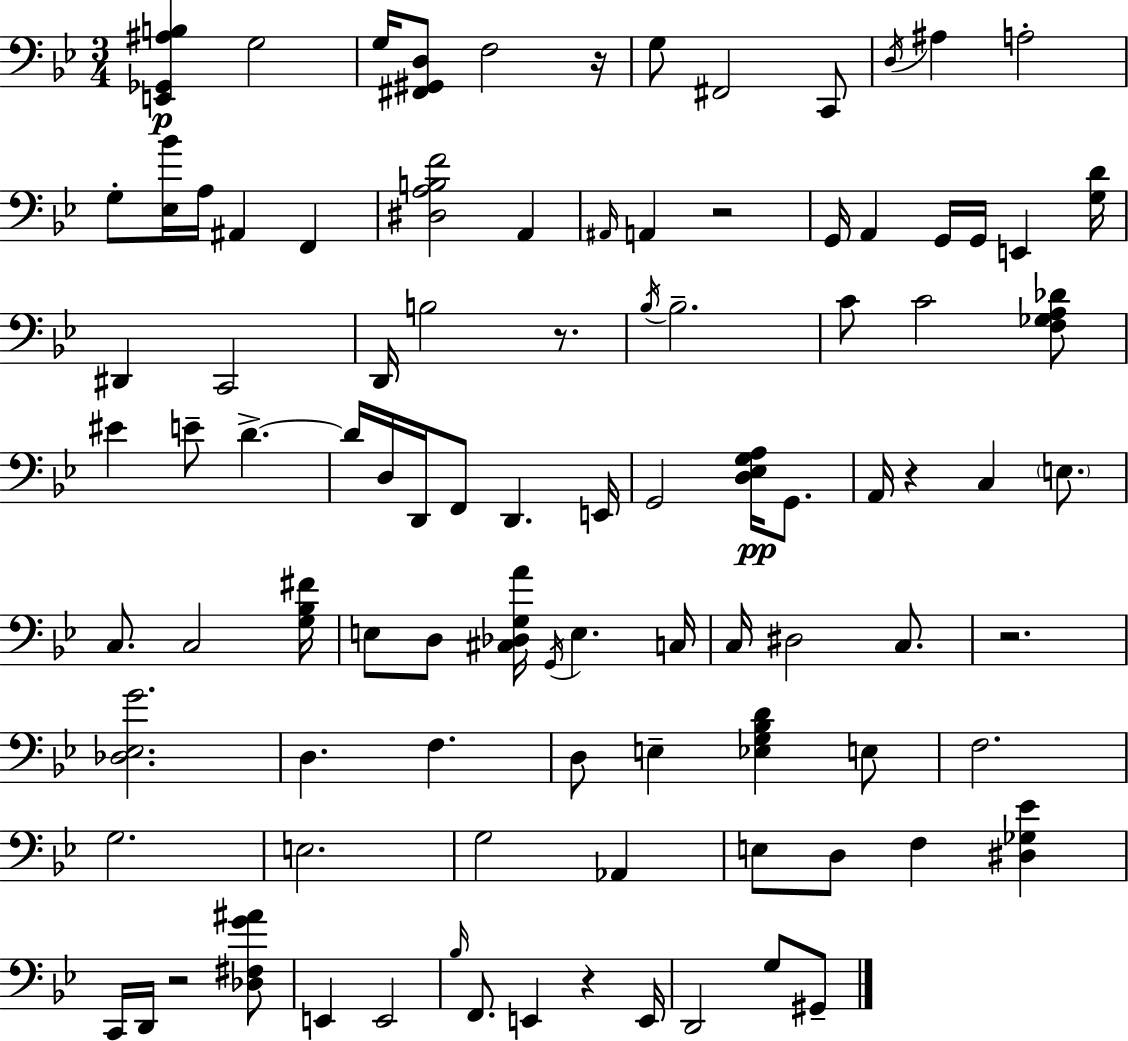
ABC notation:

X:1
T:
M:3/4
L:1/8
K:Bb clef=bass
!p![=E,,_G,,^A,=B,]2 =G,4 | G,/2 [^F,,^G,,D,] =F,4 z/2 | G, ^F,,4 C,, | {/D,/2} ^A,2 .=A,4 |
.G, [E,B]/2 A,/2 ^A,,2 F,,2 | [^D,A,=B,F]4 A,,2 | {^A,,/2} =A,,2 z4 | G,,/2 A,,2 G,,/2 G,,/2 =E,,2 [G,D]/2 |
^D,,2 C,,4 | D,,/2 =B,4 z3/2 | {/B,/2} !tenuto!B,6 | C C4 [F,_G,A,_D] |
^E2 !tenuto!=E !accent!D3- | D/2 D,/2 D,,/2 F,, D,,3 =E,,/2 | G,,4 !pp![D,E,G,A,]/2 G,,3/2 | A,,/2 z2 C,2 =E,3/2 |
C,3/2 C,4 [G,B,^F]/2 | =E, D, [^C,_D,G,A]/2 {/G,,/2} =E,3 =C,/2 | C,/2 ^D,4 C,3/2 | z6 |
[_D,E,G]6 | D,3 F,3 | D, !tenuto!=E,2 [_E,G,B,D]2 =E, | F,6 |
G,6 | =E,6 | G,4 _A,,2 | =E, D, F,2 [^D,_G,_E]2 |
C,,/2 D,,/2 z4 [_D,^F,G^A] | =E,,2 =E,,4 | {B,/2} F,,3/2 =E,,2 z2 =E,,/2 | D,,4 G, !tenuto!^G,, |]